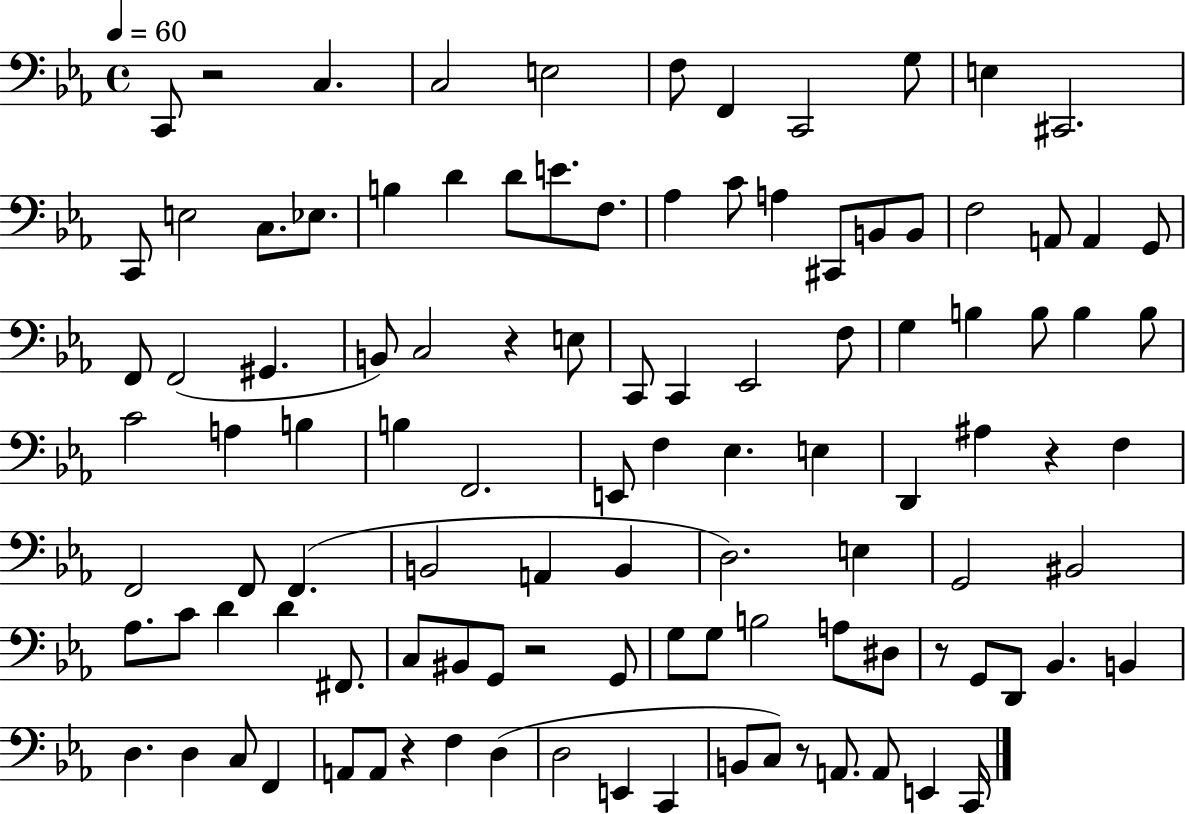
{
  \clef bass
  \time 4/4
  \defaultTimeSignature
  \key ees \major
  \tempo 4 = 60
  c,8 r2 c4. | c2 e2 | f8 f,4 c,2 g8 | e4 cis,2. | \break c,8 e2 c8. ees8. | b4 d'4 d'8 e'8. f8. | aes4 c'8 a4 cis,8 b,8 b,8 | f2 a,8 a,4 g,8 | \break f,8 f,2( gis,4. | b,8) c2 r4 e8 | c,8 c,4 ees,2 f8 | g4 b4 b8 b4 b8 | \break c'2 a4 b4 | b4 f,2. | e,8 f4 ees4. e4 | d,4 ais4 r4 f4 | \break f,2 f,8 f,4.( | b,2 a,4 b,4 | d2.) e4 | g,2 bis,2 | \break aes8. c'8 d'4 d'4 fis,8. | c8 bis,8 g,8 r2 g,8 | g8 g8 b2 a8 dis8 | r8 g,8 d,8 bes,4. b,4 | \break d4. d4 c8 f,4 | a,8 a,8 r4 f4 d4( | d2 e,4 c,4 | b,8 c8) r8 a,8. a,8 e,4 c,16 | \break \bar "|."
}